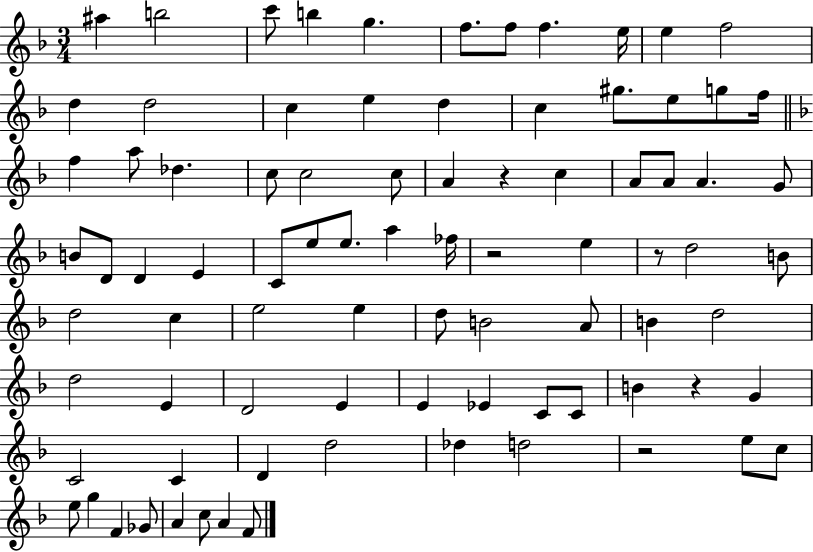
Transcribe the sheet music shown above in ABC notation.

X:1
T:
M:3/4
L:1/8
K:F
^a2 =b4 | c' =b2 g3 | f3/2 f f3 e/2 | e2 f4 |
d2 d4 | c2 e2 d2 | c2 ^g3/2 e =g f/2 ||
K:Dm
f2 a _d3 | c c4 c | A2 z2 c2 | A A A3 G |
=B D D2 E2 | C e e3/2 a2 _f/2 | z4 e2 | z d4 =B |
d4 c2 | e4 e2 | d =B4 A | =B2 d4 |
d4 E2 | D4 E2 | E2 _E2 C C | =B2 z2 G2 |
C4 C2 | D2 d4 | _d2 =d4 | z4 e c |
e g2 F2 _G | A2 c A2 F |]